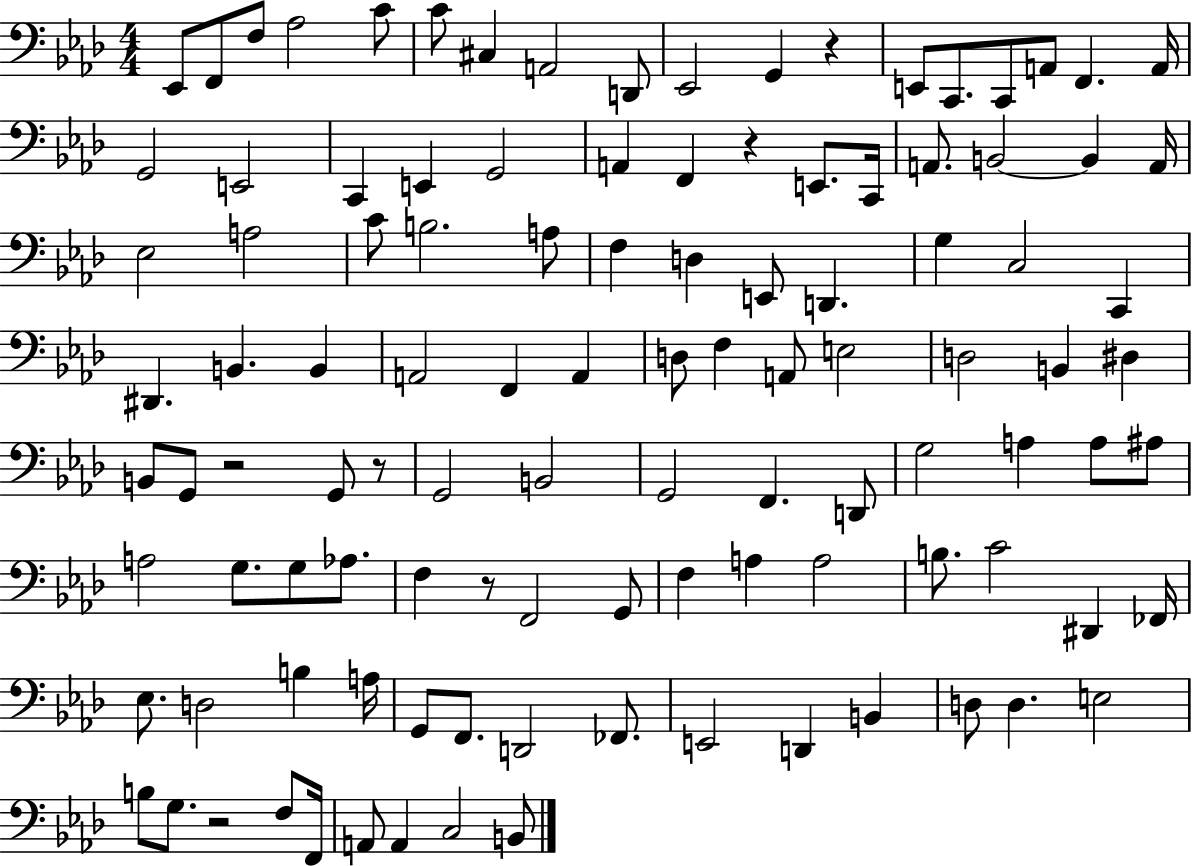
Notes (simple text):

Eb2/e F2/e F3/e Ab3/h C4/e C4/e C#3/q A2/h D2/e Eb2/h G2/q R/q E2/e C2/e. C2/e A2/e F2/q. A2/s G2/h E2/h C2/q E2/q G2/h A2/q F2/q R/q E2/e. C2/s A2/e. B2/h B2/q A2/s Eb3/h A3/h C4/e B3/h. A3/e F3/q D3/q E2/e D2/q. G3/q C3/h C2/q D#2/q. B2/q. B2/q A2/h F2/q A2/q D3/e F3/q A2/e E3/h D3/h B2/q D#3/q B2/e G2/e R/h G2/e R/e G2/h B2/h G2/h F2/q. D2/e G3/h A3/q A3/e A#3/e A3/h G3/e. G3/e Ab3/e. F3/q R/e F2/h G2/e F3/q A3/q A3/h B3/e. C4/h D#2/q Fb2/s Eb3/e. D3/h B3/q A3/s G2/e F2/e. D2/h Fb2/e. E2/h D2/q B2/q D3/e D3/q. E3/h B3/e G3/e. R/h F3/e F2/s A2/e A2/q C3/h B2/e